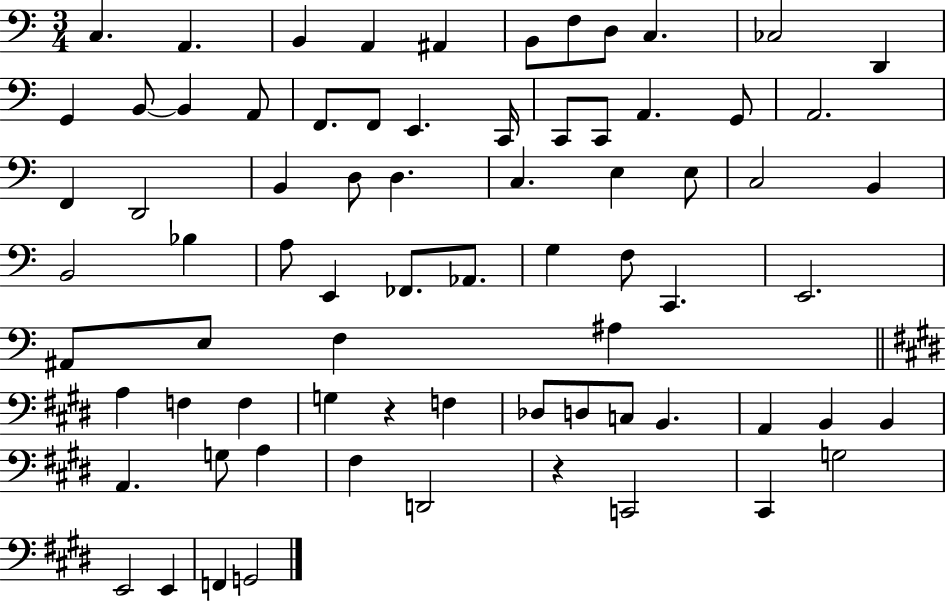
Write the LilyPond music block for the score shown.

{
  \clef bass
  \numericTimeSignature
  \time 3/4
  \key c \major
  c4. a,4. | b,4 a,4 ais,4 | b,8 f8 d8 c4. | ces2 d,4 | \break g,4 b,8~ b,4 a,8 | f,8. f,8 e,4. c,16 | c,8 c,8 a,4. g,8 | a,2. | \break f,4 d,2 | b,4 d8 d4. | c4. e4 e8 | c2 b,4 | \break b,2 bes4 | a8 e,4 fes,8. aes,8. | g4 f8 c,4. | e,2. | \break ais,8 e8 f4 ais4 | \bar "||" \break \key e \major a4 f4 f4 | g4 r4 f4 | des8 d8 c8 b,4. | a,4 b,4 b,4 | \break a,4. g8 a4 | fis4 d,2 | r4 c,2 | cis,4 g2 | \break e,2 e,4 | f,4 g,2 | \bar "|."
}